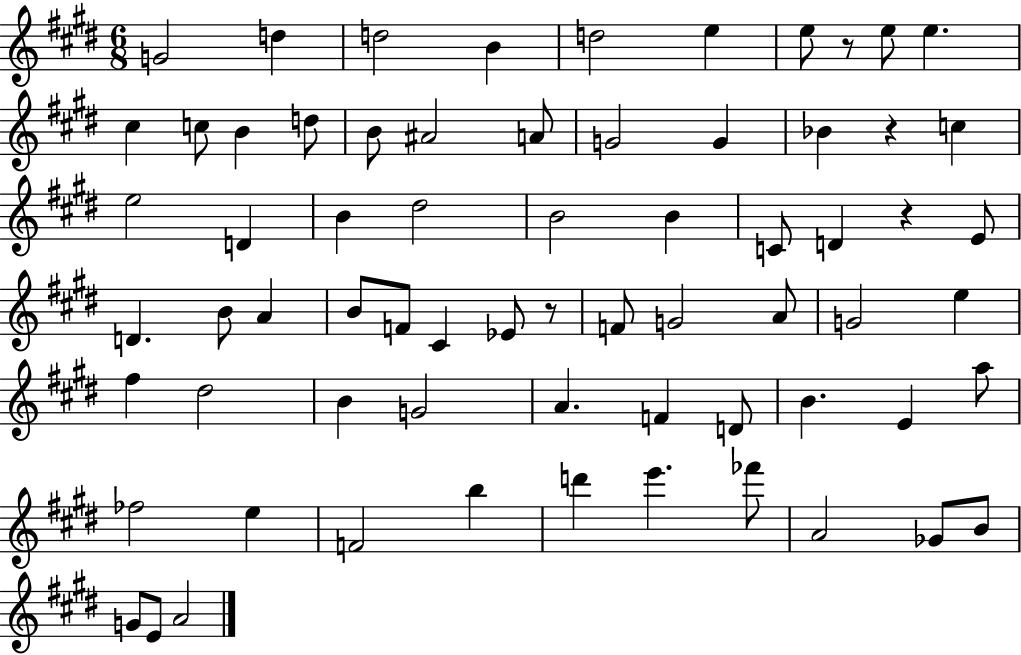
G4/h D5/q D5/h B4/q D5/h E5/q E5/e R/e E5/e E5/q. C#5/q C5/e B4/q D5/e B4/e A#4/h A4/e G4/h G4/q Bb4/q R/q C5/q E5/h D4/q B4/q D#5/h B4/h B4/q C4/e D4/q R/q E4/e D4/q. B4/e A4/q B4/e F4/e C#4/q Eb4/e R/e F4/e G4/h A4/e G4/h E5/q F#5/q D#5/h B4/q G4/h A4/q. F4/q D4/e B4/q. E4/q A5/e Fb5/h E5/q F4/h B5/q D6/q E6/q. Fb6/e A4/h Gb4/e B4/e G4/e E4/e A4/h